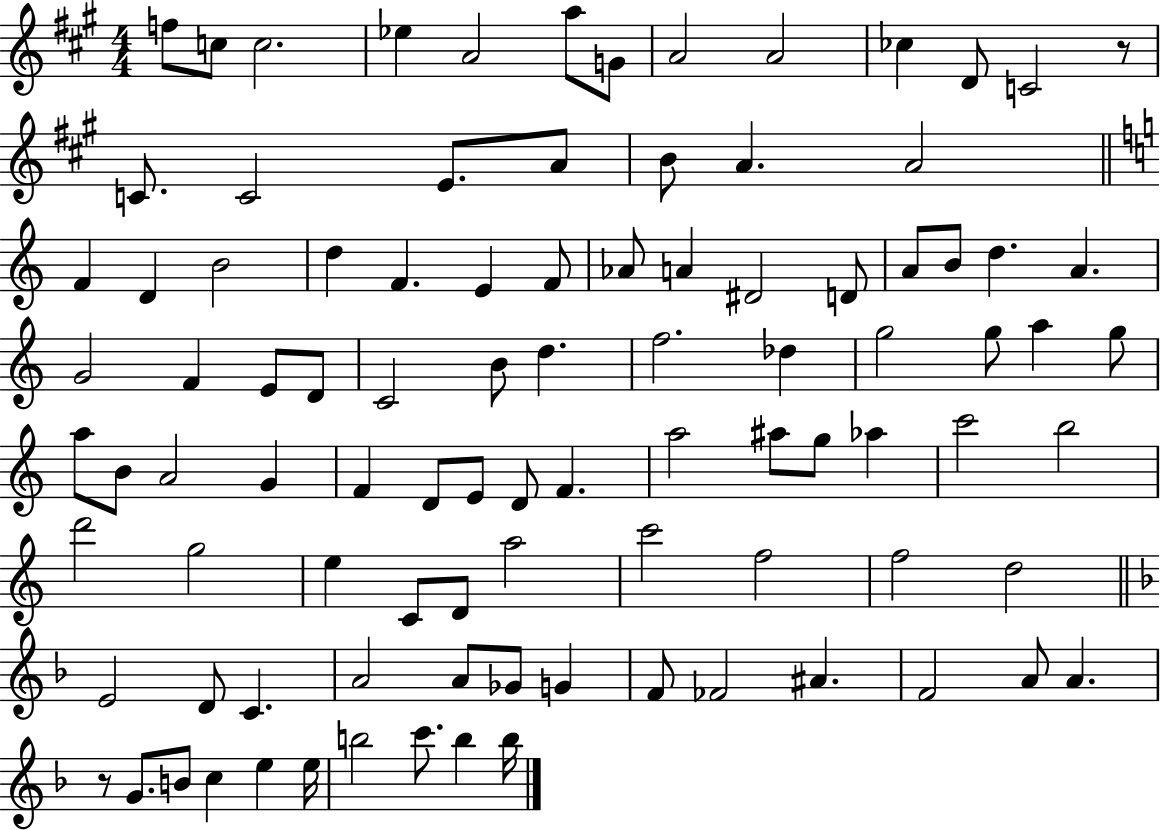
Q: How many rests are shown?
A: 2